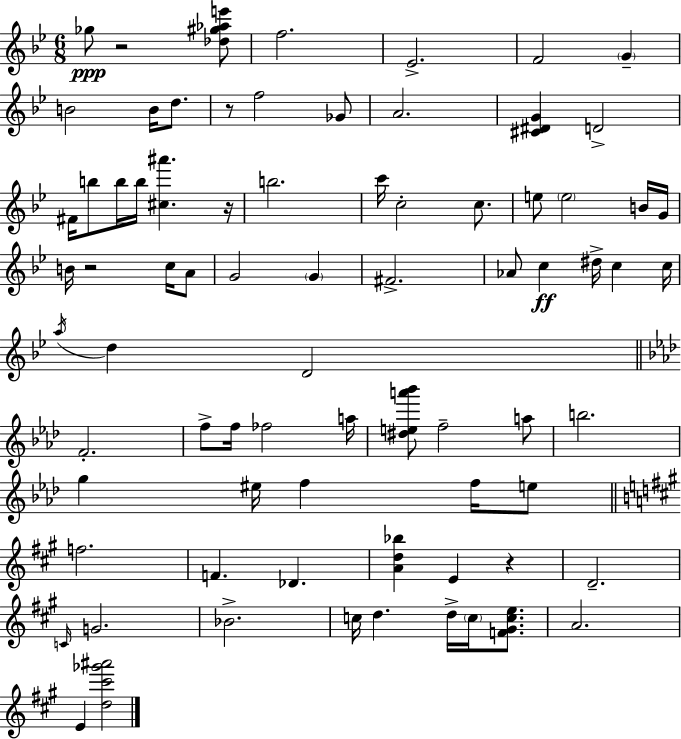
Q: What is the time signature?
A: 6/8